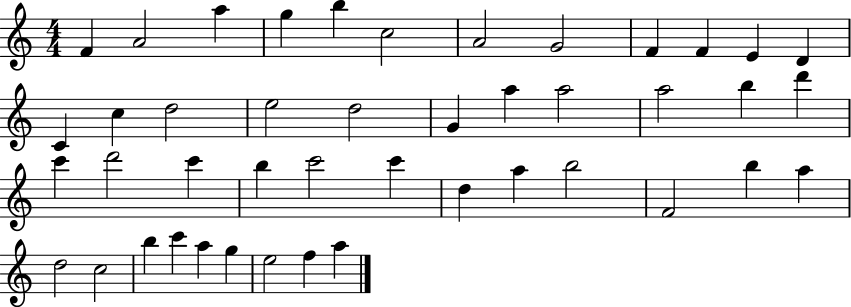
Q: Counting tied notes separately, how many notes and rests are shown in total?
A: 44